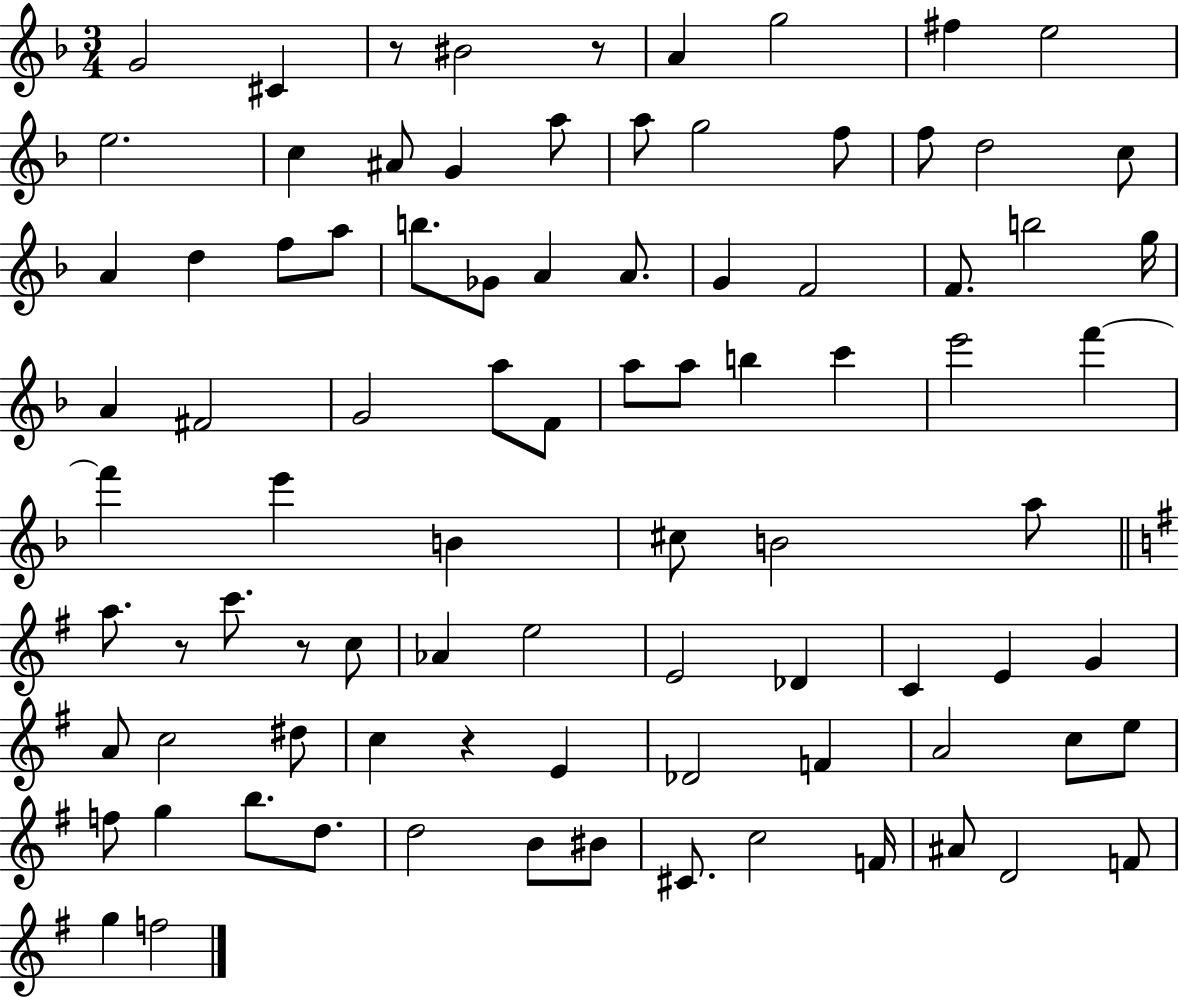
X:1
T:
M:3/4
L:1/8
K:F
G4 ^C2 | z ^B4 z | A2 g4 | ^f2 e4 |
e6 | c2 ^A G2 =a | a g4 f | f d4 c |
A2 d2 f a | =b3/2 _G A2 A3/2 | G2 F4 | F3/2 =b4 g/2 |
A2 ^F4 | G4 a F | a a =b2 c'2 | e'4 f'2- |
f'2 e'2 =B2 | ^c =B4 a ||
K:Em
a3/2 z c'3/2 z c | _A2 e4 | E4 _D2 | C2 E2 G2 |
A c4 ^d | c2 z2 E2 | _D4 =F2 | A4 c e |
=f g2 b3/2 d3/2 | d4 B ^B | ^C3/2 =c4 =F/2 | ^A D4 =F |
g2 =f4 |]